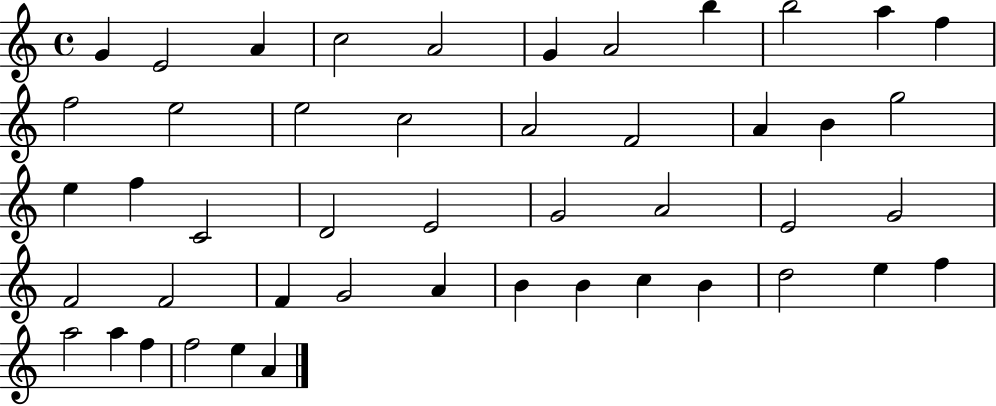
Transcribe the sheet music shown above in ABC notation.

X:1
T:
M:C
L:1/8
K:C
G2 E4 A2 | c4 A4 | G2 A4 b2 | b4 a2 f2 |
f4 e4 | e4 c4 | A4 F4 | A2 B2 g4 |
e2 f2 C4 | D4 E4 | G4 A4 | E4 G4 |
F4 F4 | F2 G4 A2 | B2 B2 c2 B2 | d4 e2 f2 |
a4 a2 f2 | f4 e2 A2 |]